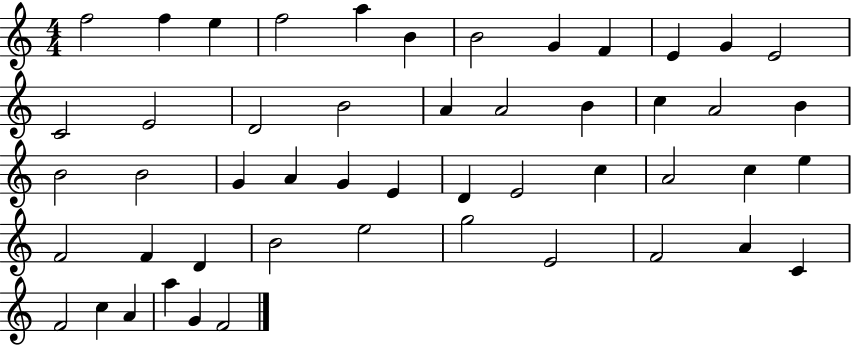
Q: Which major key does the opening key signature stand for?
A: C major